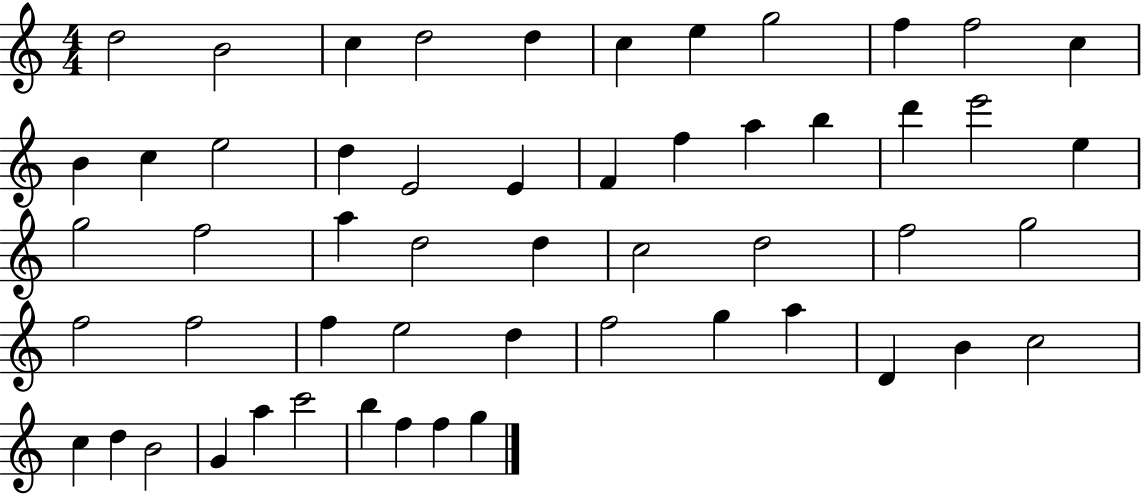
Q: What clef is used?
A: treble